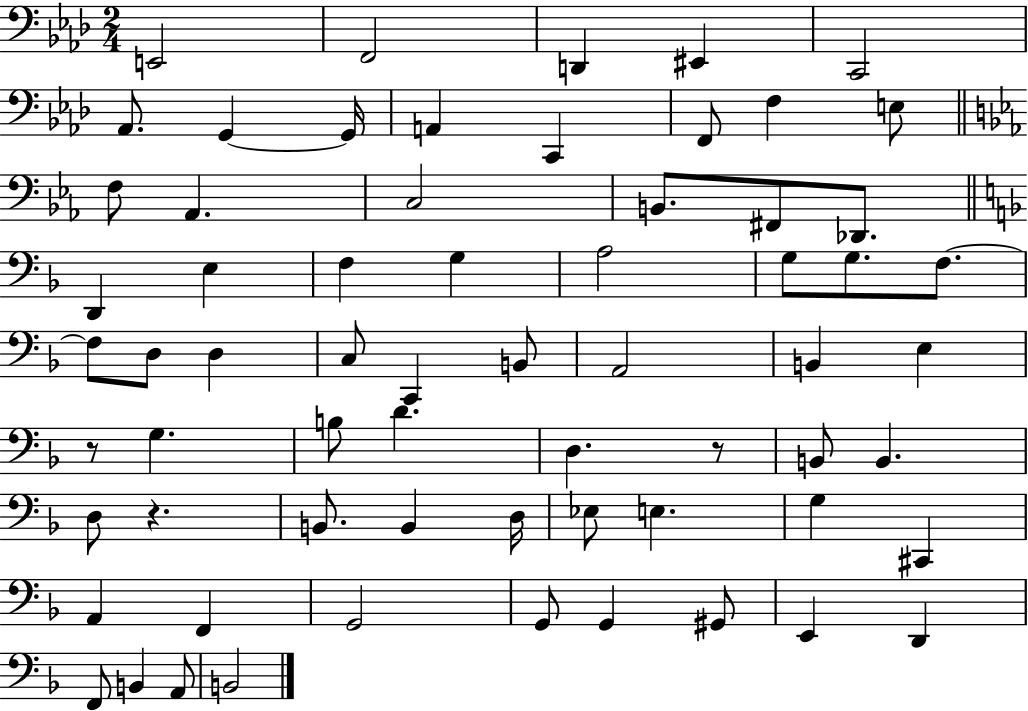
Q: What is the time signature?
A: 2/4